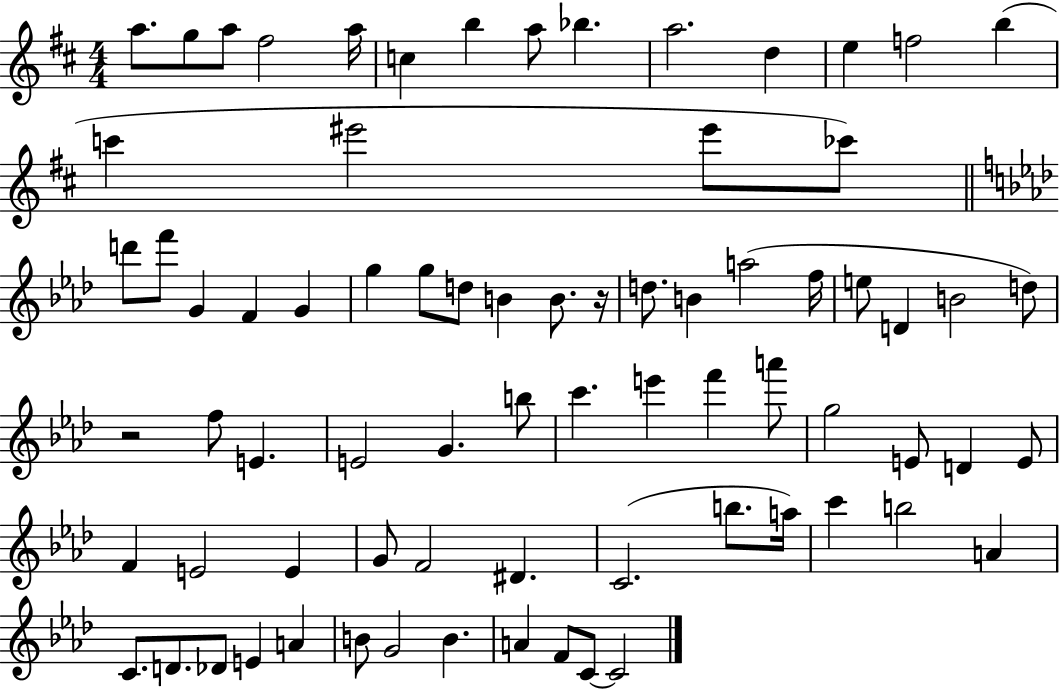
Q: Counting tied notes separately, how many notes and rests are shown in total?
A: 75